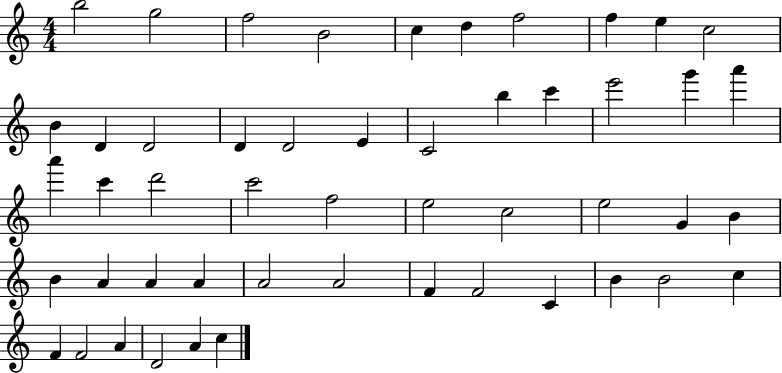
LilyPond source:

{
  \clef treble
  \numericTimeSignature
  \time 4/4
  \key c \major
  b''2 g''2 | f''2 b'2 | c''4 d''4 f''2 | f''4 e''4 c''2 | \break b'4 d'4 d'2 | d'4 d'2 e'4 | c'2 b''4 c'''4 | e'''2 g'''4 a'''4 | \break a'''4 c'''4 d'''2 | c'''2 f''2 | e''2 c''2 | e''2 g'4 b'4 | \break b'4 a'4 a'4 a'4 | a'2 a'2 | f'4 f'2 c'4 | b'4 b'2 c''4 | \break f'4 f'2 a'4 | d'2 a'4 c''4 | \bar "|."
}